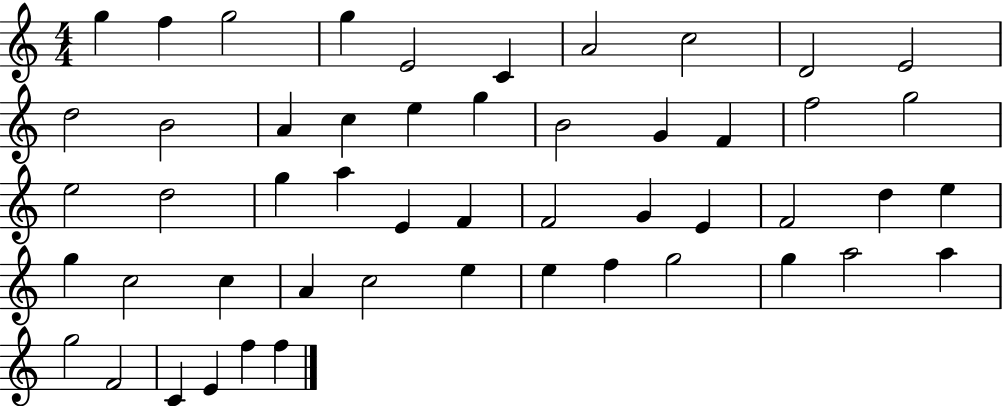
{
  \clef treble
  \numericTimeSignature
  \time 4/4
  \key c \major
  g''4 f''4 g''2 | g''4 e'2 c'4 | a'2 c''2 | d'2 e'2 | \break d''2 b'2 | a'4 c''4 e''4 g''4 | b'2 g'4 f'4 | f''2 g''2 | \break e''2 d''2 | g''4 a''4 e'4 f'4 | f'2 g'4 e'4 | f'2 d''4 e''4 | \break g''4 c''2 c''4 | a'4 c''2 e''4 | e''4 f''4 g''2 | g''4 a''2 a''4 | \break g''2 f'2 | c'4 e'4 f''4 f''4 | \bar "|."
}